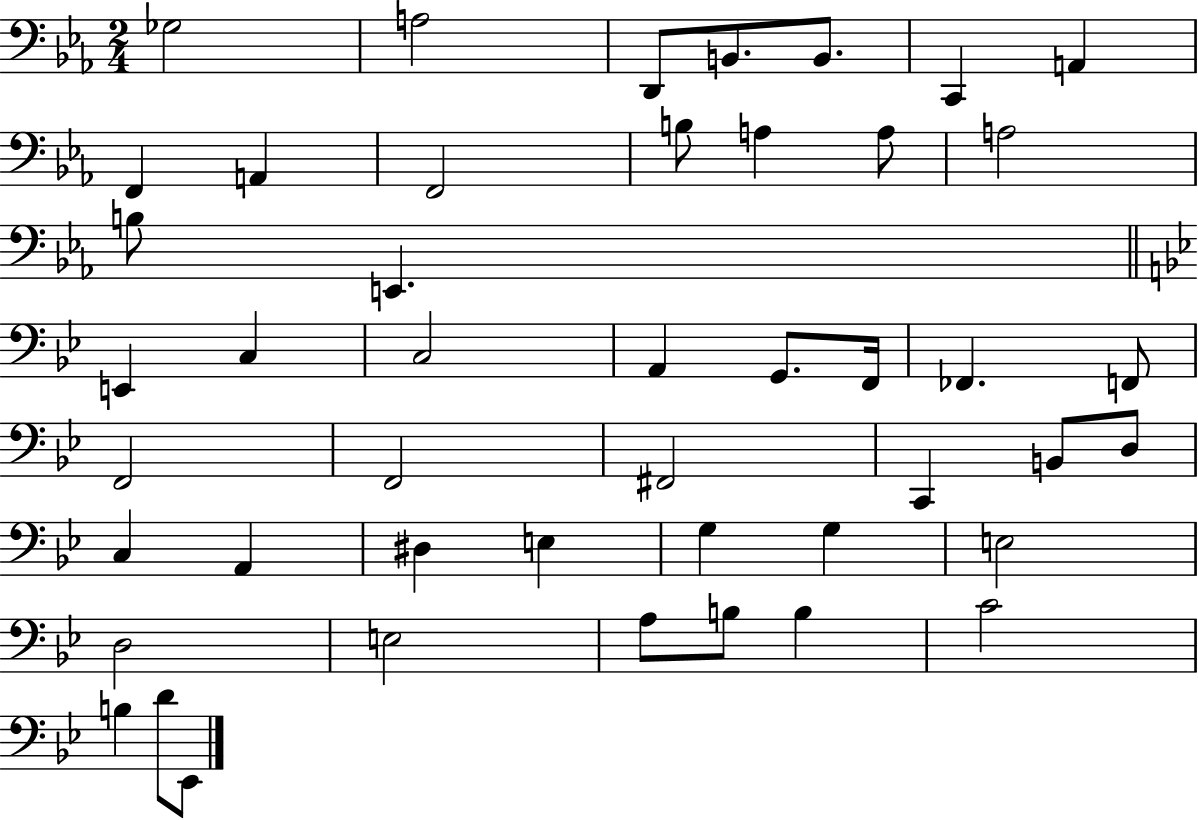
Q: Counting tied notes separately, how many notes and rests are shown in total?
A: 46